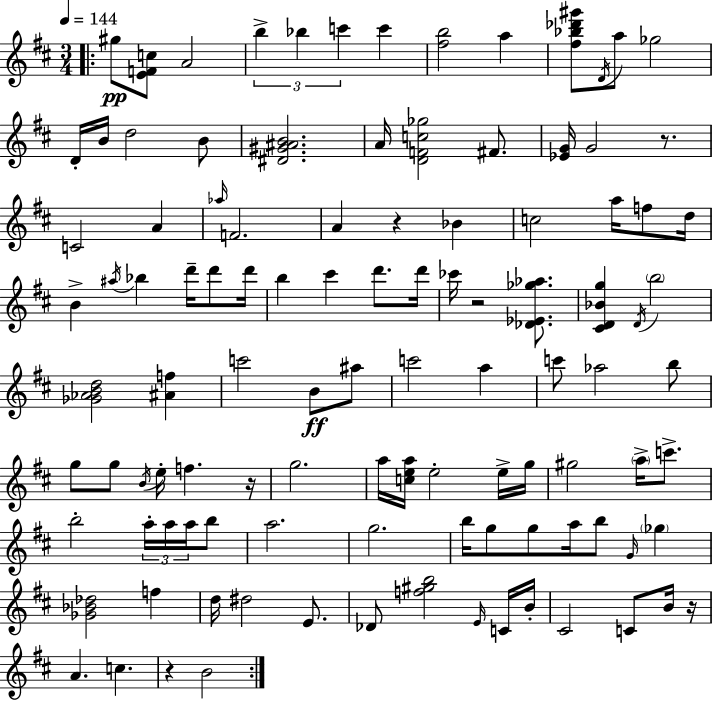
{
  \clef treble
  \numericTimeSignature
  \time 3/4
  \key d \major
  \tempo 4 = 144
  \repeat volta 2 { \bar ".|:" gis''8\pp <e' f' c''>8 a'2 | \tuplet 3/2 { b''4-> bes''4 c'''4 } c'''4 | <fis'' b''>2 a''4 | <fis'' bes'' des''' gis'''>8 \acciaccatura { d'16 } a''8 ges''2 | \break d'16-. b'16 d''2 b'8 | <dis' gis' ais' b'>2. | a'16 <d' f' c'' ges''>2 fis'8. | <ees' g'>16 g'2 r8. | \break c'2 a'4 | \grace { aes''16 } f'2. | a'4 r4 bes'4 | c''2 a''16 f''8 d''16 | \break b'4-> \acciaccatura { ais''16 } bes''4 d'''16-- d'''8 d'''16 | b''4 cis'''4 d'''8. d'''16 | ces'''16 r2 <des' ees' ges'' aes''>8. | <cis' d' bes' g''>4 \acciaccatura { d'16 } \parenthesize b''2 | \break <ges' aes' b' d''>2 <ais' f''>4 | c'''2 b'8\ff ais''8 | c'''2 a''4 | c'''8 aes''2 b''8 | \break g''8 g''8 \acciaccatura { b'16 } e''16-. f''4. r16 | g''2. | a''16 <c'' e'' a''>16 e''2-. e''16-> g''16 | gis''2 \parenthesize a''16-> c'''8.-> | \break b''2-. \tuplet 3/2 { a''16-. a''16 a''16 } b''8 | a''2. | g''2. | b''16 g''8 g''8 a''16 b''8 \grace { g'16 } \parenthesize ges''4 | \break <ges' bes' des''>2 f''4 | d''16 dis''2 e'8. | des'8 <f'' gis'' b''>2 \grace { e'16 } c'16 b'16-. | cis'2 c'8 b'16 r16 | \break a'4. c''4. | r4 b'2 | }
}